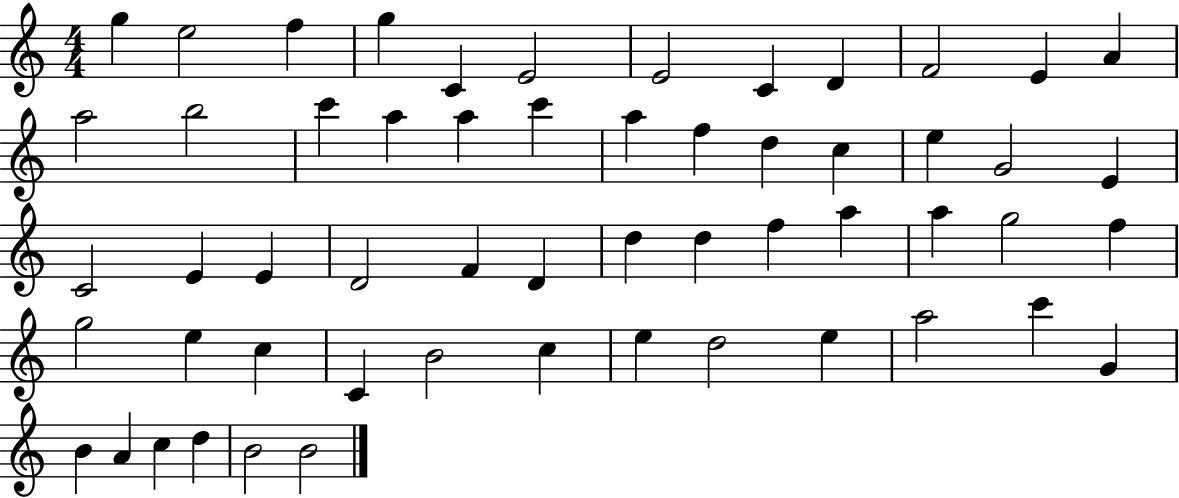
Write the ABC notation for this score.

X:1
T:
M:4/4
L:1/8
K:C
g2 e4 f2 | g2 C2 E4 | E4 C2 D2 | F4 E2 A2 |
a4 b4 | c'2 a2 a2 c'2 | a2 f2 d2 c2 | e2 G4 E2 |
C4 E2 E2 | D4 F2 D2 | d2 d2 f2 a2 | a2 g4 f2 |
g4 e2 c2 | C2 B4 c2 | e2 d4 e2 | a4 c'2 G2 |
B2 A2 c2 d2 | B4 B4 |]